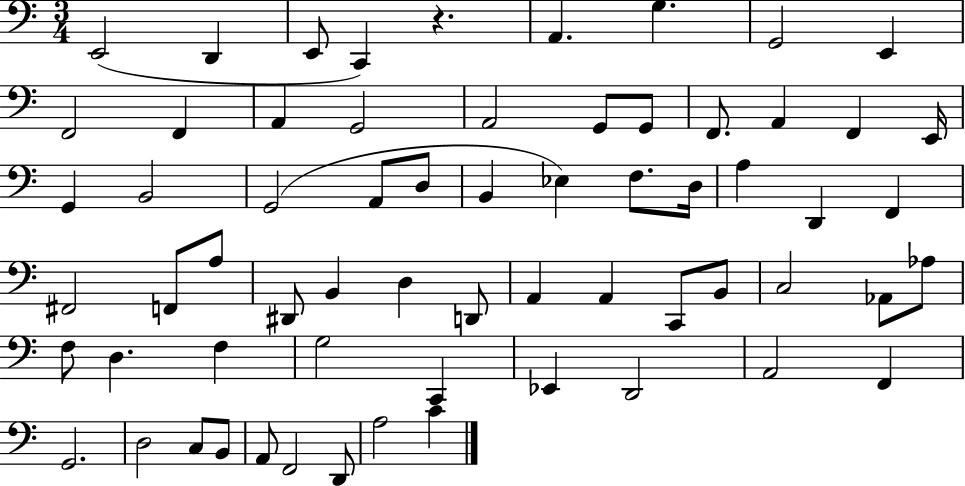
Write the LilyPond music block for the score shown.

{
  \clef bass
  \numericTimeSignature
  \time 3/4
  \key c \major
  e,2( d,4 | e,8 c,4) r4. | a,4. g4. | g,2 e,4 | \break f,2 f,4 | a,4 g,2 | a,2 g,8 g,8 | f,8. a,4 f,4 e,16 | \break g,4 b,2 | g,2( a,8 d8 | b,4 ees4) f8. d16 | a4 d,4 f,4 | \break fis,2 f,8 a8 | dis,8 b,4 d4 d,8 | a,4 a,4 c,8 b,8 | c2 aes,8 aes8 | \break f8 d4. f4 | g2 c,4 | ees,4 d,2 | a,2 f,4 | \break g,2. | d2 c8 b,8 | a,8 f,2 d,8 | a2 c'4 | \break \bar "|."
}